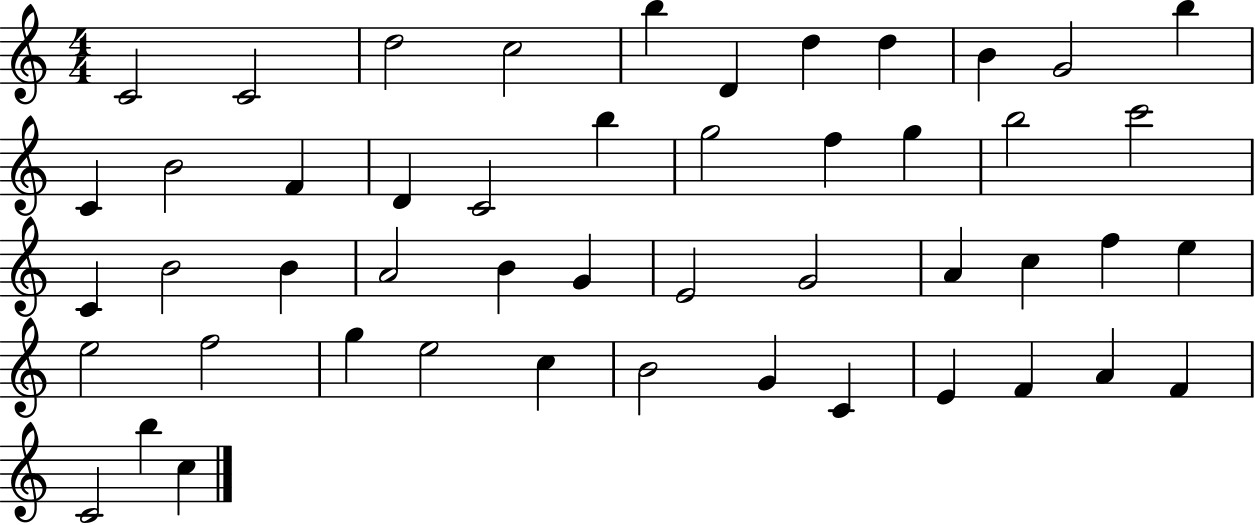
X:1
T:
M:4/4
L:1/8
K:C
C4 C4 | d4 c4 | b2 D2 d2 d2 | B2 G4 b2 |
C2 B4 F2 | D2 C4 b2 | g4 f2 g2 | b4 c'4 |
C2 B4 B2 | A4 B2 G2 | E4 G4 | A2 c2 f2 e2 |
e4 f4 | g2 e4 c2 | B4 G2 C2 | E2 F2 A2 F2 |
C4 b2 c2 |]